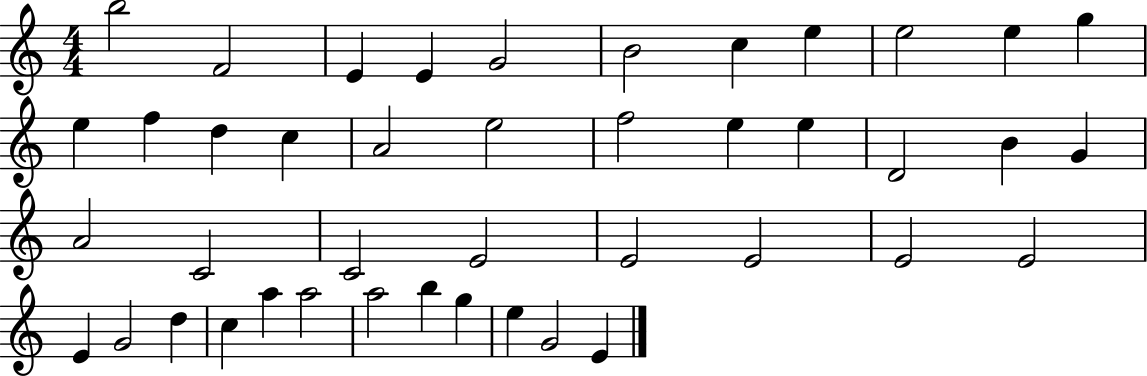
B5/h F4/h E4/q E4/q G4/h B4/h C5/q E5/q E5/h E5/q G5/q E5/q F5/q D5/q C5/q A4/h E5/h F5/h E5/q E5/q D4/h B4/q G4/q A4/h C4/h C4/h E4/h E4/h E4/h E4/h E4/h E4/q G4/h D5/q C5/q A5/q A5/h A5/h B5/q G5/q E5/q G4/h E4/q